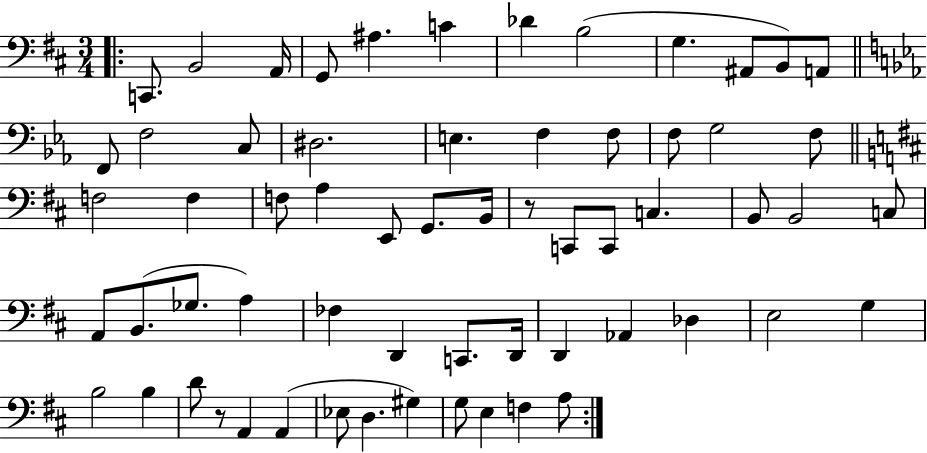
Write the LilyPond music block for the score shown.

{
  \clef bass
  \numericTimeSignature
  \time 3/4
  \key d \major
  \repeat volta 2 { \bar ".|:" c,8. b,2 a,16 | g,8 ais4. c'4 | des'4 b2( | g4. ais,8 b,8) a,8 | \break \bar "||" \break \key ees \major f,8 f2 c8 | dis2. | e4. f4 f8 | f8 g2 f8 | \break \bar "||" \break \key b \minor f2 f4 | f8 a4 e,8 g,8. b,16 | r8 c,8 c,8 c4. | b,8 b,2 c8 | \break a,8 b,8.( ges8. a4) | fes4 d,4 c,8. d,16 | d,4 aes,4 des4 | e2 g4 | \break b2 b4 | d'8 r8 a,4 a,4( | ees8 d4. gis4) | g8 e4 f4 a8 | \break }
}